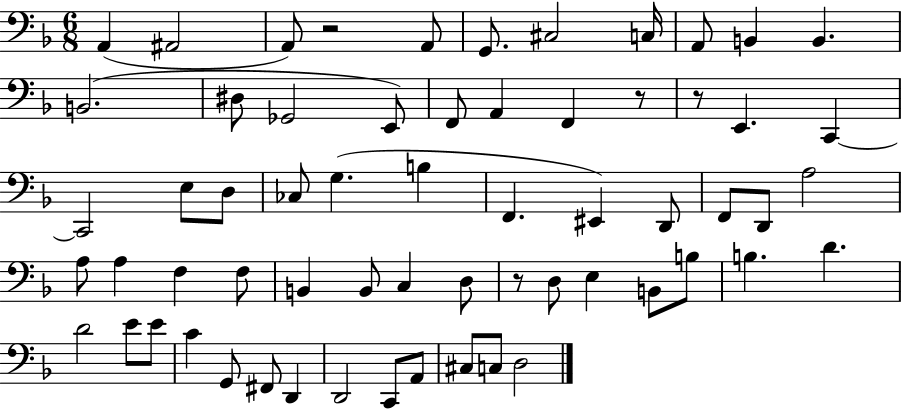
A2/q A#2/h A2/e R/h A2/e G2/e. C#3/h C3/s A2/e B2/q B2/q. B2/h. D#3/e Gb2/h E2/e F2/e A2/q F2/q R/e R/e E2/q. C2/q C2/h E3/e D3/e Cb3/e G3/q. B3/q F2/q. E#2/q D2/e F2/e D2/e A3/h A3/e A3/q F3/q F3/e B2/q B2/e C3/q D3/e R/e D3/e E3/q B2/e B3/e B3/q. D4/q. D4/h E4/e E4/e C4/q G2/e F#2/e D2/q D2/h C2/e A2/e C#3/e C3/e D3/h